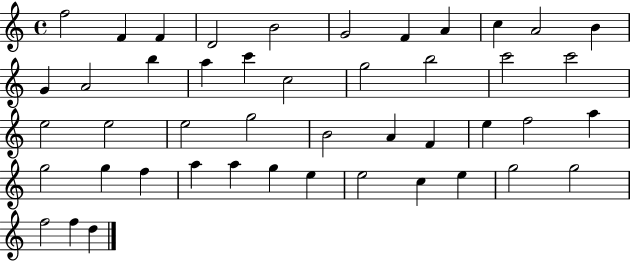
F5/h F4/q F4/q D4/h B4/h G4/h F4/q A4/q C5/q A4/h B4/q G4/q A4/h B5/q A5/q C6/q C5/h G5/h B5/h C6/h C6/h E5/h E5/h E5/h G5/h B4/h A4/q F4/q E5/q F5/h A5/q G5/h G5/q F5/q A5/q A5/q G5/q E5/q E5/h C5/q E5/q G5/h G5/h F5/h F5/q D5/q